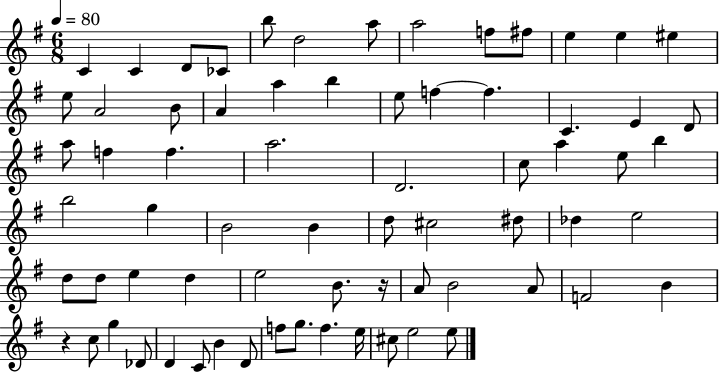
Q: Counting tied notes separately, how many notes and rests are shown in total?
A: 70